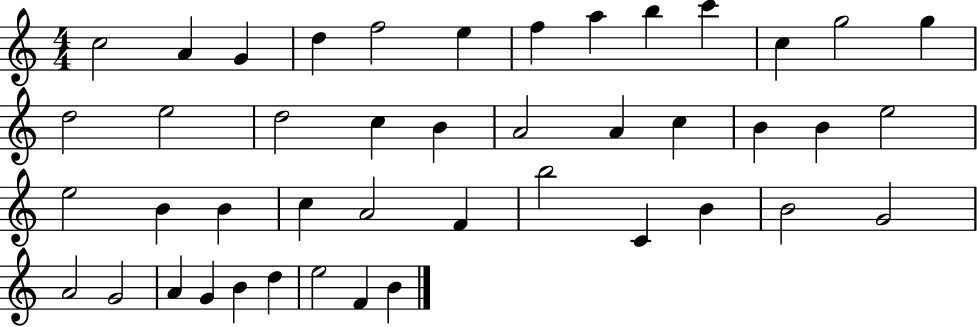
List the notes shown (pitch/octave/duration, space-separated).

C5/h A4/q G4/q D5/q F5/h E5/q F5/q A5/q B5/q C6/q C5/q G5/h G5/q D5/h E5/h D5/h C5/q B4/q A4/h A4/q C5/q B4/q B4/q E5/h E5/h B4/q B4/q C5/q A4/h F4/q B5/h C4/q B4/q B4/h G4/h A4/h G4/h A4/q G4/q B4/q D5/q E5/h F4/q B4/q